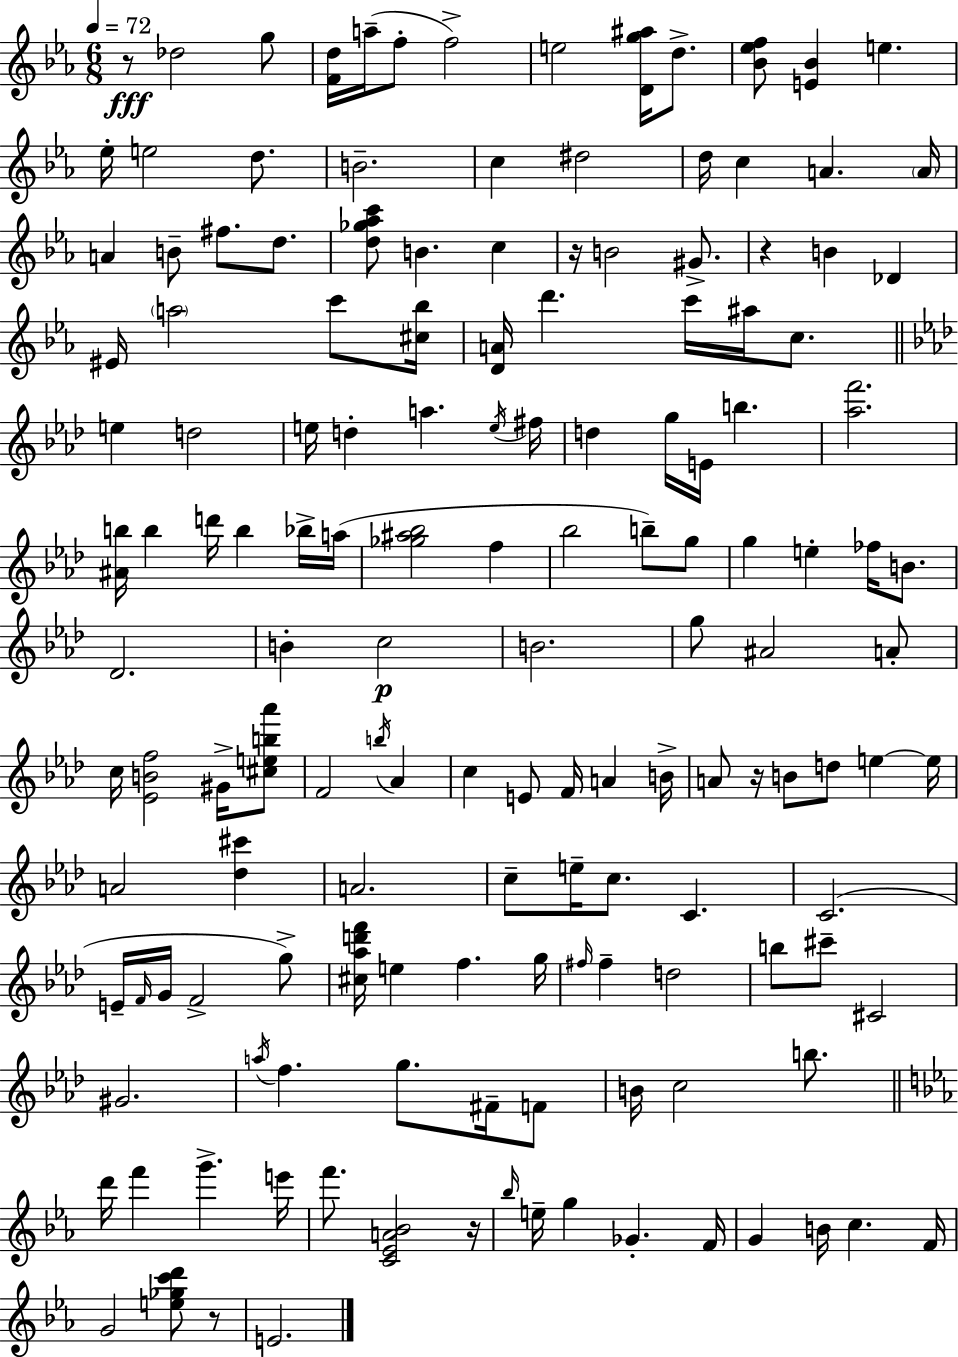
{
  \clef treble
  \numericTimeSignature
  \time 6/8
  \key c \minor
  \tempo 4 = 72
  r8\fff des''2 g''8 | <f' d''>16 a''16--( f''8-. f''2->) | e''2 <d' g'' ais''>16 d''8.-> | <bes' ees'' f''>8 <e' bes'>4 e''4. | \break ees''16-. e''2 d''8. | b'2.-- | c''4 dis''2 | d''16 c''4 a'4. \parenthesize a'16 | \break a'4 b'8-- fis''8. d''8. | <d'' ges'' aes'' c'''>8 b'4. c''4 | r16 b'2 gis'8.-> | r4 b'4 des'4 | \break eis'16 \parenthesize a''2 c'''8 <cis'' bes''>16 | <d' a'>16 d'''4. c'''16 ais''16 c''8. | \bar "||" \break \key aes \major e''4 d''2 | e''16 d''4-. a''4. \acciaccatura { e''16 } fis''16 | d''4 g''16 e'16 b''4. | <aes'' f'''>2. | \break <ais' b''>16 b''4 d'''16 b''4 bes''16-> a''16( | <ges'' ais'' bes''>2 f''4 | bes''2 b''8--) g''8 | g''4 e''4-. fes''16 b'8. | \break des'2. | b'4-. c''2\p | b'2. | g''8 ais'2 a'8-. | \break c''16 <ees' b' f''>2 gis'16-> <cis'' e'' b'' aes'''>8 | f'2 \acciaccatura { b''16 } aes'4 | c''4 e'8 f'16 a'4 b'16-> | a'8 r16 b'8 d''8 e''4~ e''16 | \break a'2 <des'' cis'''>4 | a'2. | c''8-- e''16-- c''8. c'4. | c'2.( | \break e'16-- \grace { f'16 } g'16 f'2-> g''8->) | <cis'' aes'' d''' f'''>16 e''4 f''4. g''16 | \grace { fis''16 } fis''4-- d''2 | b''8 cis'''8-- cis'2 | \break gis'2. | \acciaccatura { a''16 } f''4. g''8. fis'16-- f'8 | b'16 c''2 b''8. | \bar "||" \break \key ees \major d'''16 f'''4 g'''4.-> e'''16 | f'''8. <c' ees' a' bes'>2 r16 | \grace { bes''16 } e''16-- g''4 ges'4.-. f'16 | g'4 b'16 c''4. f'16 | \break g'2 <e'' ges'' c''' d'''>8 r8 | e'2. | \bar "|."
}